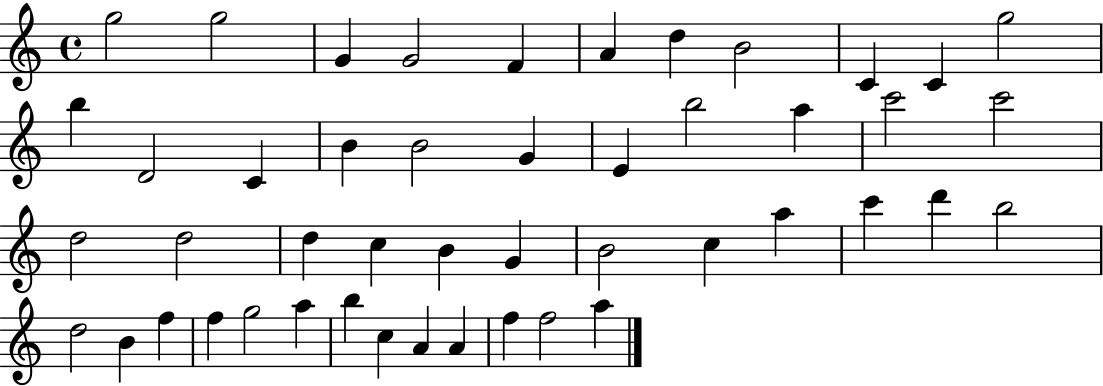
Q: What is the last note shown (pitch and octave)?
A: A5